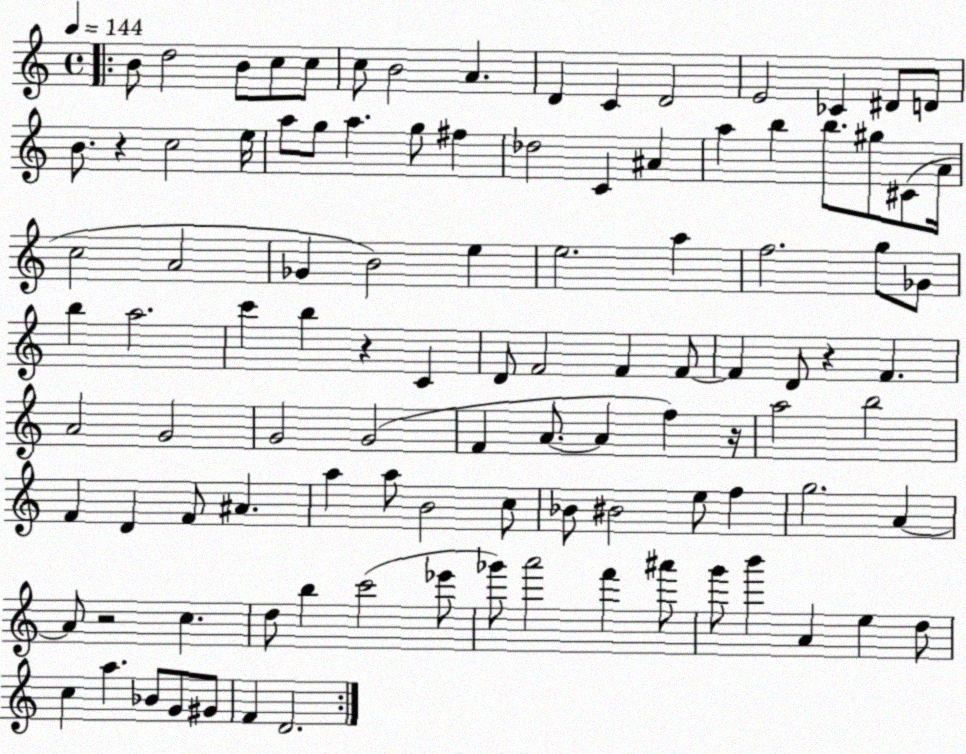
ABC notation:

X:1
T:
M:C
L:1/8
Q:1/4=144
K:C
|: B d4 B c c | c B4 A3 | D2 C2 D4 | E4 _C2 ^D =D |
B3/2 z2 c4 e/2 | a g a3 g ^f2 | _d4 C2 ^A2 | a2 b2 b3/2 ^g (^C A/2 |
c4 A4 | _G2 B4) e2 | e6 a2 | f6 g _G |
b2 a6 | c'2 b2 z2 C2 | D F4 F2 F- | F2 D z2 F3 |
A4 G4 | G4 (G4 | F2 A3/2- A2 f2) z/2 | a4 b4 |
F2 D2 F ^A3 | a2 a B4 c | _B ^B4 e f2 | g6 A2- |
A z4 c3 | d b2 (c'4 _e' | _g') a'4 f'2 ^a' | g' b'2 A2 e2 d |
c2 a3 _B G ^G | F2 D6 :|